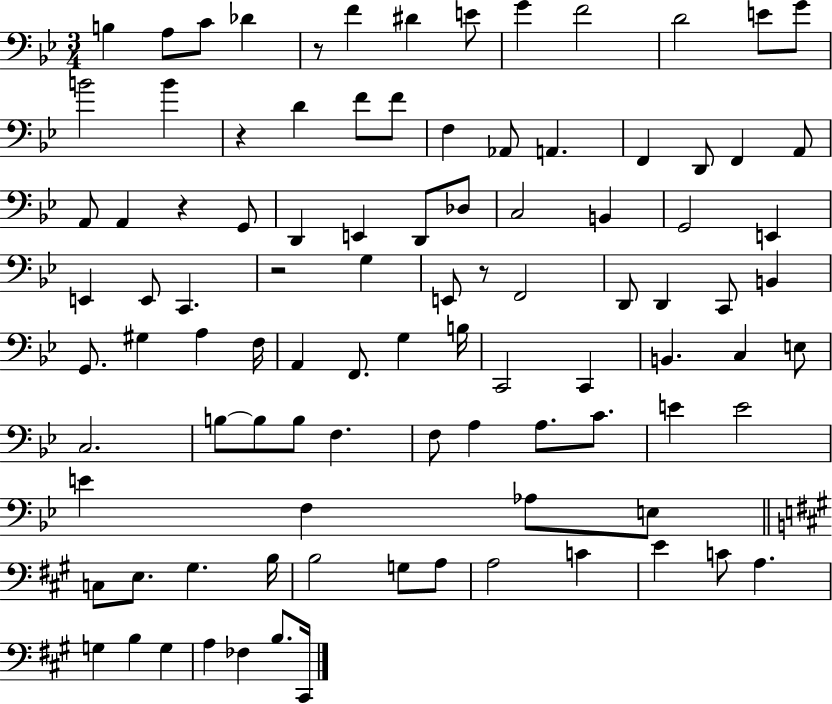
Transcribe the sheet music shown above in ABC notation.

X:1
T:
M:3/4
L:1/8
K:Bb clef=bass
=B,2 A, C _D2 | z F2 ^D2 =E | G2 F4 | D4 =E G |
=B4 =B2 | z2 D2 F F | F,2 _A,, =A,,3 | F,,2 D,, F,,2 A,, |
A,, A,,2 z2 G,, | D,,2 =E,,2 D,, _D, | C,4 =B,,2 | G,,4 =E,,2 |
=E,,2 =E,, C,,3 | z4 G,2 | =E,, z F,,4 | D,, D,,2 C,, =B,,2 |
G,,3/2 ^G,2 A,2 F,/2 | A,,2 F,,3/2 G,2 =B,/2 | C,,4 C,,2 | =B,,3 C,2 =E, |
C,6 | =B,- =B, =B, F,3 | F, A,2 A,3/2 C3/2 | =E2 =E4 |
=E2 F,2 _A, =E, ||
K:A clef=bass
=C, E,3/2 G,3 B,/2 | B,4 =G, A, | A,4 =C2 | E2 =C A,3 |
=G,2 B,2 =G,2 | A,2 _F,2 B,3/2 C,,/2 |]